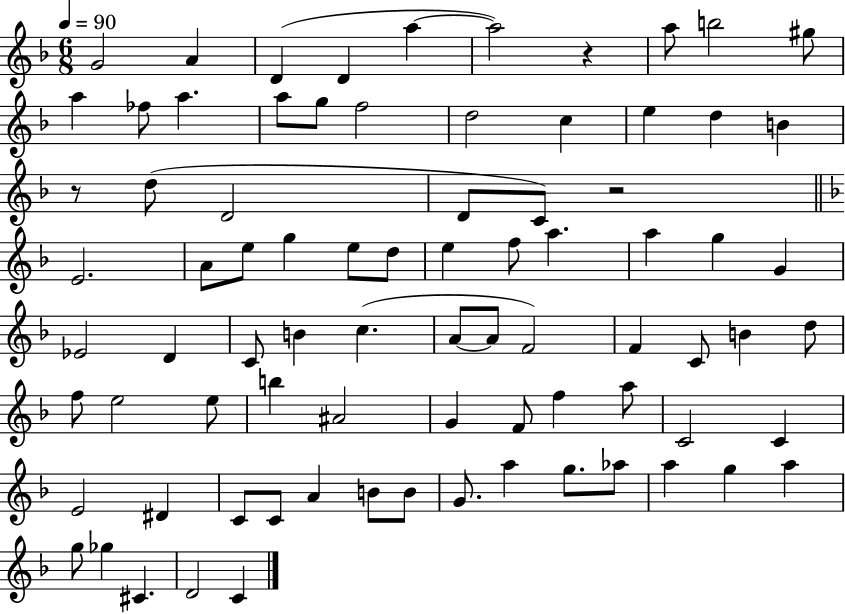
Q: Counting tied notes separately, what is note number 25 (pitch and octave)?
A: E4